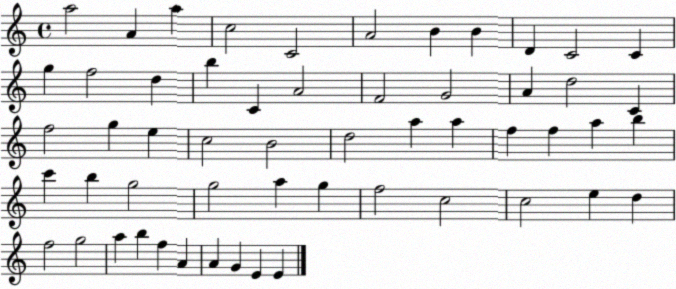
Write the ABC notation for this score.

X:1
T:
M:C
L:1/8
K:C
a4 A2 a2 | c4 C4 | A4 B2 B2 | D2 C4 C2 |
g2 f4 d2 | b2 C2 A4 | F4 G4 | A2 d4 C2 |
f4 g2 e2 | c4 B4 | d4 a2 a2 | f2 f2 a2 b2 |
c'2 b2 g4 | g4 a2 g2 | f4 c4 | c4 e2 d2 |
f4 g4 | a2 b2 f2 A2 | A2 G2 E2 E2 |]